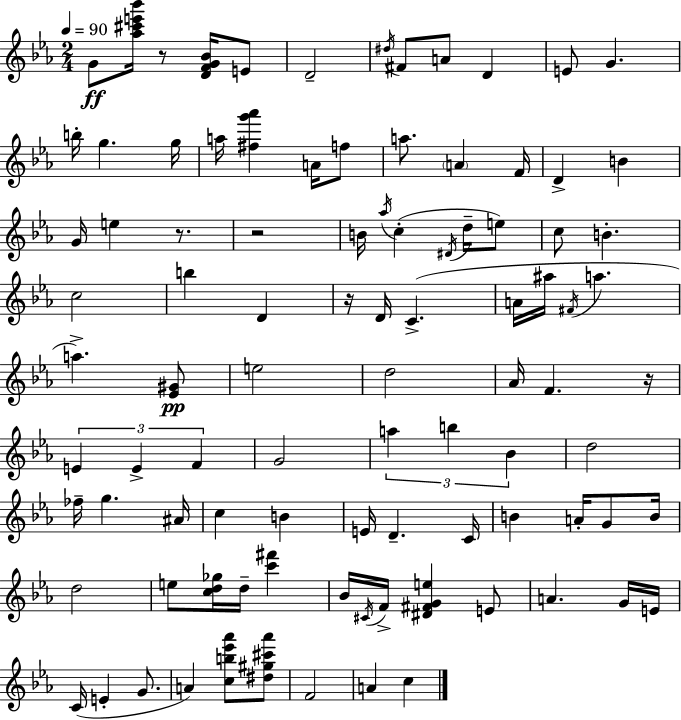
{
  \clef treble
  \numericTimeSignature
  \time 2/4
  \key c \minor
  \tempo 4 = 90
  g'8\ff <aes'' cis''' e''' bes'''>16 r8 <d' f' g' bes'>16 e'8 | d'2-- | \acciaccatura { dis''16 } fis'8 a'8 d'4 | e'8 g'4. | \break b''16-. g''4. g''16 | a''16 <fis'' g''' aes'''>4 a'16 f''8 | a''8. \parenthesize a'4 f'16 | d'4-> b'4 | \break g'16 e''4 r8. | r2 | b'16 \acciaccatura { aes''16 } c''4-.( \acciaccatura { dis'16 } d''16-- e''8) | c''8 b'4.-. | \break c''2 | b''4 d'4 | r16 d'16 c'4.->( | a'16 ais''16 \acciaccatura { fis'16 } a''4. | \break a''4.->) <ees' gis'>8\pp | e''2 | d''2 | aes'16 f'4. r16 | \break \tuplet 3/2 { e'4 e'4-> f'4 } | g'2 | \tuplet 3/2 { a''4 b''4 bes'4 } | d''2 | \break fes''16-- g''4. ais'16 | c''4 b'4 | e'16 d'4.-- c'16 | b'4 a'16-. g'8 b'16 | \break d''2 | e''8 <c'' d'' ges''>16 d''16-- <c''' fis'''>4 | bes'16 \acciaccatura { cis'16 } f'16-> <dis' fis' g' e''>4 e'8 | a'4. g'16 e'16 | \break c'16( e'4-. g'8. | a'4) <c'' b'' ees''' aes'''>8 <dis'' gis'' cis''' aes'''>8 | f'2 | a'4 c''4 | \break \bar "|."
}